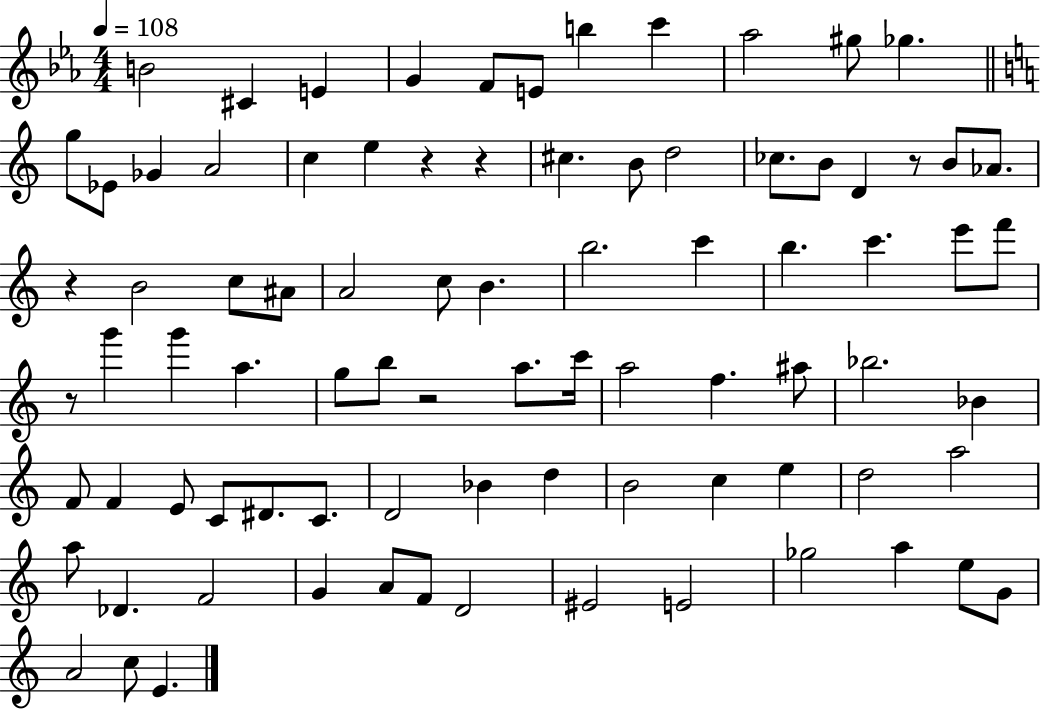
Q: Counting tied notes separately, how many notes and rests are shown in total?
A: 85